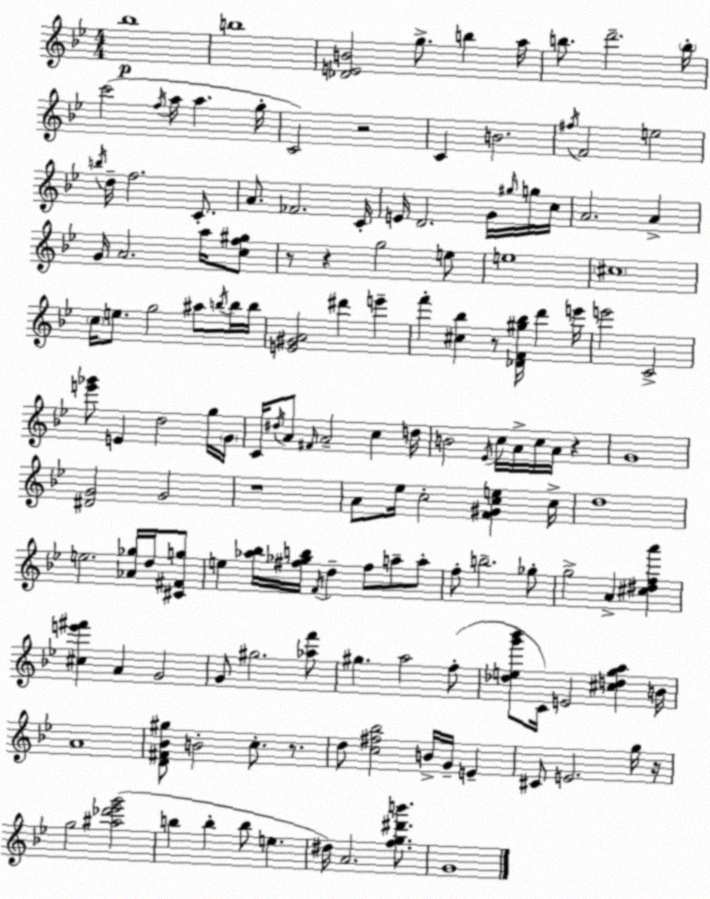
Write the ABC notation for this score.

X:1
T:
M:4/4
L:1/8
K:Gm
!p!b8 | =b8 | [_D=E=B]4 !accent!g3/2 =b2 a/2 | =b3/2 !tenuto!d'6 .=b/2 |
(c'4 {/f/2} a/2 a3 .g/2 | C4) z4 | C2 =B6 | {/^f/2} =F4 =e4 |
{/=b/2} !tenuto!d/2 f6 .C3/2 | A3/2 _F6 .C/2 | =E/2 D6 G/2 {^g/2} =g/2 c/2 | A6 !accent!A2 |
G/2 A6 a/2 [cf^g] | z z2 g4 =e | =e8 | ^c8 |
c/2 =e3/2 g4 ^a {/=b/2} =b/2 =b/2 | [=E^GA]4 ^d'2 !tenuto!=e'2 | .f'2 [^cb]2 z [_DF^gb]/2 =d'2 =e'/2 | =e'4 !accent!C4 |
[=e'_g'] =E2 d4 =g/2 =G/2 | C/2 {/^d/2} A {^F/2} !tenuto!A4 c2 =d/2 | =B4 {/E/2} c/2 !accent!A/2 c/2 A/2 z2 | G8 |
[^DG]4 G4 | z8 | A e/2 .c4 [F^Gc=e]2 !accent!c/2 | d8 |
=e6 [_A_g]/2 d/2 [^C^F=g] | =e2 [_ab]/2 [^f_g=b]/2 {/=F/2} !tenuto!d2 ^f !tenuto!=a .=a | .f !tenuto!=b6 ._g | !accent!g4 !accent!A2 [^c^dfa']2 |
[^c=e'^f']2 A2 G4 | G ^g6 [_af'] | ^g3 a4 (.f | [_d=eg'b'] C/2) =E4 [^c=dga]2 =B/2 |
A8 | [D^FB^g] .=B4 .c3/2 z3/2 | d [c^fb]4 !accent!=B/2 !tenuto!G/2 !tenuto!=E2 | ^C =E6 g/2 z/2 |
g4 ([^a_d'e'g']4 | =b2 .=b2 =b =e3 | ^d/2) A6 [fg^d'=b']3/2 | G8 |]